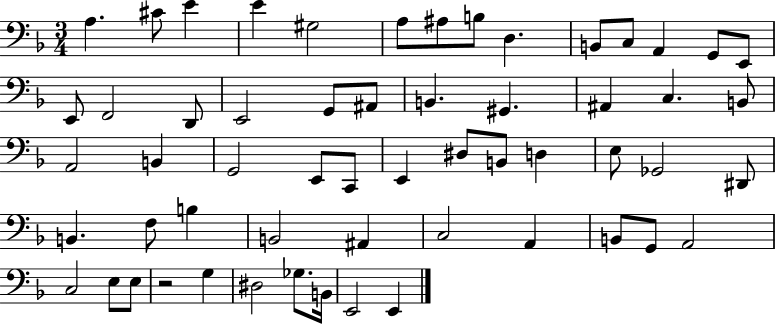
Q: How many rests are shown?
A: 1